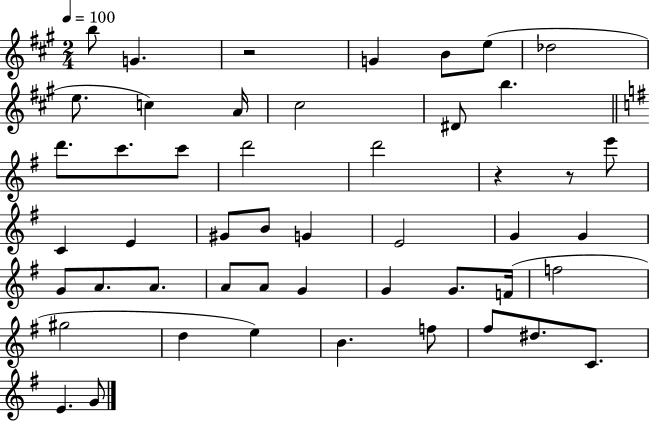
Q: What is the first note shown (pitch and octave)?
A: B5